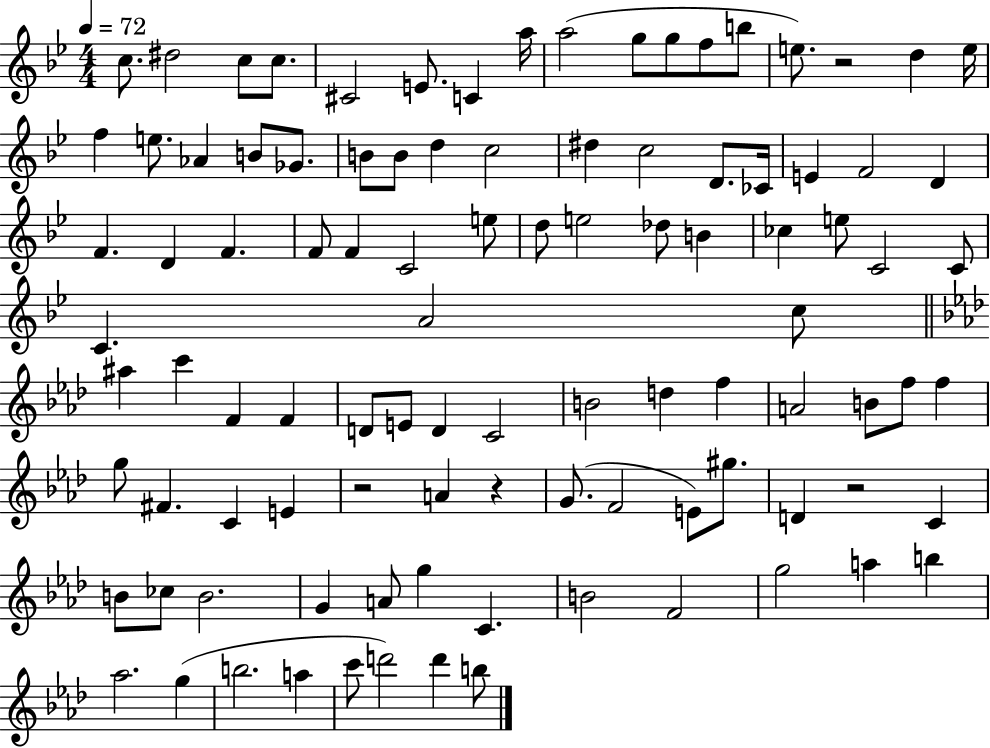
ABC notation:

X:1
T:
M:4/4
L:1/8
Q:1/4=72
K:Bb
c3/2 ^d4 c c3/2 | ^C4 =E3/2 =C2 a/2 | (a4 g g f =b | =e3/2) z4 d2 =e/2 |
f2 =e3/2 _A2 =B _G3/2 | =B =B d2 c4 | ^d2 c4 =D3/2 _C/2 | =E2 F4 D2 |
F3 D2 F3 | F F2 C4 =e | d =e4 _d =B2 | _c2 =e =C4 =C |
C3 A4 c ||
K:Ab
^a2 c'2 F2 F2 | =D =E =D2 C4 | =B4 =d2 f2 | =A4 =B f f2 |
g ^F3 C2 =E2 | z4 =A2 z2 | (G3/2 F4 =E) ^g3/2 | =D2 z4 C2 |
=B _c =B6 | G2 =A g2 C3 | =B4 F4 | g4 =a2 =b2 |
a6 (g2 | =b6 =a2 | c' =d'4) =d'2 =b |]